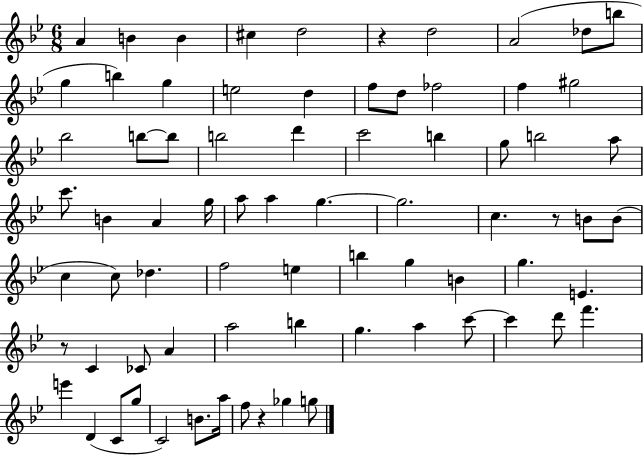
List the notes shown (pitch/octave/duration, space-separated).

A4/q B4/q B4/q C#5/q D5/h R/q D5/h A4/h Db5/e B5/e G5/q B5/q G5/q E5/h D5/q F5/e D5/e Fb5/h F5/q G#5/h Bb5/h B5/e B5/e B5/h D6/q C6/h B5/q G5/e B5/h A5/e C6/e. B4/q A4/q G5/s A5/e A5/q G5/q. G5/h. C5/q. R/e B4/e B4/e C5/q C5/e Db5/q. F5/h E5/q B5/q G5/q B4/q G5/q. E4/q. R/e C4/q Cb4/e A4/q A5/h B5/q G5/q. A5/q C6/e C6/q D6/e F6/q. E6/q D4/q C4/e G5/e C4/h B4/e. A5/s F5/e R/q Gb5/q G5/e